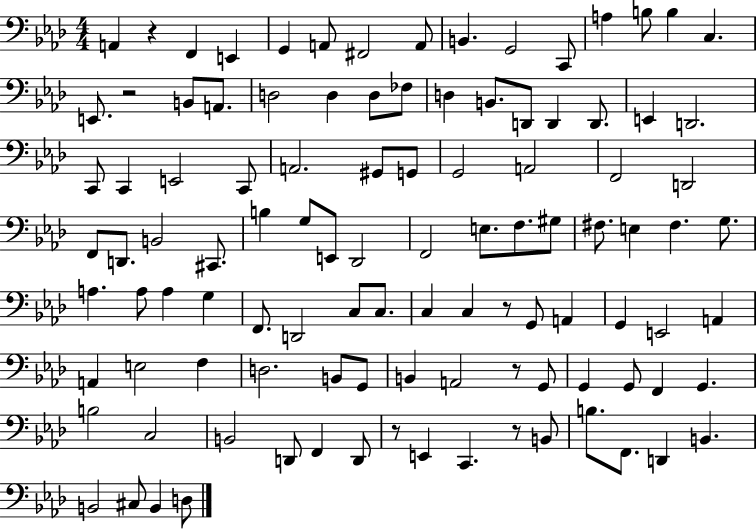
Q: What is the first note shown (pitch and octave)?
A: A2